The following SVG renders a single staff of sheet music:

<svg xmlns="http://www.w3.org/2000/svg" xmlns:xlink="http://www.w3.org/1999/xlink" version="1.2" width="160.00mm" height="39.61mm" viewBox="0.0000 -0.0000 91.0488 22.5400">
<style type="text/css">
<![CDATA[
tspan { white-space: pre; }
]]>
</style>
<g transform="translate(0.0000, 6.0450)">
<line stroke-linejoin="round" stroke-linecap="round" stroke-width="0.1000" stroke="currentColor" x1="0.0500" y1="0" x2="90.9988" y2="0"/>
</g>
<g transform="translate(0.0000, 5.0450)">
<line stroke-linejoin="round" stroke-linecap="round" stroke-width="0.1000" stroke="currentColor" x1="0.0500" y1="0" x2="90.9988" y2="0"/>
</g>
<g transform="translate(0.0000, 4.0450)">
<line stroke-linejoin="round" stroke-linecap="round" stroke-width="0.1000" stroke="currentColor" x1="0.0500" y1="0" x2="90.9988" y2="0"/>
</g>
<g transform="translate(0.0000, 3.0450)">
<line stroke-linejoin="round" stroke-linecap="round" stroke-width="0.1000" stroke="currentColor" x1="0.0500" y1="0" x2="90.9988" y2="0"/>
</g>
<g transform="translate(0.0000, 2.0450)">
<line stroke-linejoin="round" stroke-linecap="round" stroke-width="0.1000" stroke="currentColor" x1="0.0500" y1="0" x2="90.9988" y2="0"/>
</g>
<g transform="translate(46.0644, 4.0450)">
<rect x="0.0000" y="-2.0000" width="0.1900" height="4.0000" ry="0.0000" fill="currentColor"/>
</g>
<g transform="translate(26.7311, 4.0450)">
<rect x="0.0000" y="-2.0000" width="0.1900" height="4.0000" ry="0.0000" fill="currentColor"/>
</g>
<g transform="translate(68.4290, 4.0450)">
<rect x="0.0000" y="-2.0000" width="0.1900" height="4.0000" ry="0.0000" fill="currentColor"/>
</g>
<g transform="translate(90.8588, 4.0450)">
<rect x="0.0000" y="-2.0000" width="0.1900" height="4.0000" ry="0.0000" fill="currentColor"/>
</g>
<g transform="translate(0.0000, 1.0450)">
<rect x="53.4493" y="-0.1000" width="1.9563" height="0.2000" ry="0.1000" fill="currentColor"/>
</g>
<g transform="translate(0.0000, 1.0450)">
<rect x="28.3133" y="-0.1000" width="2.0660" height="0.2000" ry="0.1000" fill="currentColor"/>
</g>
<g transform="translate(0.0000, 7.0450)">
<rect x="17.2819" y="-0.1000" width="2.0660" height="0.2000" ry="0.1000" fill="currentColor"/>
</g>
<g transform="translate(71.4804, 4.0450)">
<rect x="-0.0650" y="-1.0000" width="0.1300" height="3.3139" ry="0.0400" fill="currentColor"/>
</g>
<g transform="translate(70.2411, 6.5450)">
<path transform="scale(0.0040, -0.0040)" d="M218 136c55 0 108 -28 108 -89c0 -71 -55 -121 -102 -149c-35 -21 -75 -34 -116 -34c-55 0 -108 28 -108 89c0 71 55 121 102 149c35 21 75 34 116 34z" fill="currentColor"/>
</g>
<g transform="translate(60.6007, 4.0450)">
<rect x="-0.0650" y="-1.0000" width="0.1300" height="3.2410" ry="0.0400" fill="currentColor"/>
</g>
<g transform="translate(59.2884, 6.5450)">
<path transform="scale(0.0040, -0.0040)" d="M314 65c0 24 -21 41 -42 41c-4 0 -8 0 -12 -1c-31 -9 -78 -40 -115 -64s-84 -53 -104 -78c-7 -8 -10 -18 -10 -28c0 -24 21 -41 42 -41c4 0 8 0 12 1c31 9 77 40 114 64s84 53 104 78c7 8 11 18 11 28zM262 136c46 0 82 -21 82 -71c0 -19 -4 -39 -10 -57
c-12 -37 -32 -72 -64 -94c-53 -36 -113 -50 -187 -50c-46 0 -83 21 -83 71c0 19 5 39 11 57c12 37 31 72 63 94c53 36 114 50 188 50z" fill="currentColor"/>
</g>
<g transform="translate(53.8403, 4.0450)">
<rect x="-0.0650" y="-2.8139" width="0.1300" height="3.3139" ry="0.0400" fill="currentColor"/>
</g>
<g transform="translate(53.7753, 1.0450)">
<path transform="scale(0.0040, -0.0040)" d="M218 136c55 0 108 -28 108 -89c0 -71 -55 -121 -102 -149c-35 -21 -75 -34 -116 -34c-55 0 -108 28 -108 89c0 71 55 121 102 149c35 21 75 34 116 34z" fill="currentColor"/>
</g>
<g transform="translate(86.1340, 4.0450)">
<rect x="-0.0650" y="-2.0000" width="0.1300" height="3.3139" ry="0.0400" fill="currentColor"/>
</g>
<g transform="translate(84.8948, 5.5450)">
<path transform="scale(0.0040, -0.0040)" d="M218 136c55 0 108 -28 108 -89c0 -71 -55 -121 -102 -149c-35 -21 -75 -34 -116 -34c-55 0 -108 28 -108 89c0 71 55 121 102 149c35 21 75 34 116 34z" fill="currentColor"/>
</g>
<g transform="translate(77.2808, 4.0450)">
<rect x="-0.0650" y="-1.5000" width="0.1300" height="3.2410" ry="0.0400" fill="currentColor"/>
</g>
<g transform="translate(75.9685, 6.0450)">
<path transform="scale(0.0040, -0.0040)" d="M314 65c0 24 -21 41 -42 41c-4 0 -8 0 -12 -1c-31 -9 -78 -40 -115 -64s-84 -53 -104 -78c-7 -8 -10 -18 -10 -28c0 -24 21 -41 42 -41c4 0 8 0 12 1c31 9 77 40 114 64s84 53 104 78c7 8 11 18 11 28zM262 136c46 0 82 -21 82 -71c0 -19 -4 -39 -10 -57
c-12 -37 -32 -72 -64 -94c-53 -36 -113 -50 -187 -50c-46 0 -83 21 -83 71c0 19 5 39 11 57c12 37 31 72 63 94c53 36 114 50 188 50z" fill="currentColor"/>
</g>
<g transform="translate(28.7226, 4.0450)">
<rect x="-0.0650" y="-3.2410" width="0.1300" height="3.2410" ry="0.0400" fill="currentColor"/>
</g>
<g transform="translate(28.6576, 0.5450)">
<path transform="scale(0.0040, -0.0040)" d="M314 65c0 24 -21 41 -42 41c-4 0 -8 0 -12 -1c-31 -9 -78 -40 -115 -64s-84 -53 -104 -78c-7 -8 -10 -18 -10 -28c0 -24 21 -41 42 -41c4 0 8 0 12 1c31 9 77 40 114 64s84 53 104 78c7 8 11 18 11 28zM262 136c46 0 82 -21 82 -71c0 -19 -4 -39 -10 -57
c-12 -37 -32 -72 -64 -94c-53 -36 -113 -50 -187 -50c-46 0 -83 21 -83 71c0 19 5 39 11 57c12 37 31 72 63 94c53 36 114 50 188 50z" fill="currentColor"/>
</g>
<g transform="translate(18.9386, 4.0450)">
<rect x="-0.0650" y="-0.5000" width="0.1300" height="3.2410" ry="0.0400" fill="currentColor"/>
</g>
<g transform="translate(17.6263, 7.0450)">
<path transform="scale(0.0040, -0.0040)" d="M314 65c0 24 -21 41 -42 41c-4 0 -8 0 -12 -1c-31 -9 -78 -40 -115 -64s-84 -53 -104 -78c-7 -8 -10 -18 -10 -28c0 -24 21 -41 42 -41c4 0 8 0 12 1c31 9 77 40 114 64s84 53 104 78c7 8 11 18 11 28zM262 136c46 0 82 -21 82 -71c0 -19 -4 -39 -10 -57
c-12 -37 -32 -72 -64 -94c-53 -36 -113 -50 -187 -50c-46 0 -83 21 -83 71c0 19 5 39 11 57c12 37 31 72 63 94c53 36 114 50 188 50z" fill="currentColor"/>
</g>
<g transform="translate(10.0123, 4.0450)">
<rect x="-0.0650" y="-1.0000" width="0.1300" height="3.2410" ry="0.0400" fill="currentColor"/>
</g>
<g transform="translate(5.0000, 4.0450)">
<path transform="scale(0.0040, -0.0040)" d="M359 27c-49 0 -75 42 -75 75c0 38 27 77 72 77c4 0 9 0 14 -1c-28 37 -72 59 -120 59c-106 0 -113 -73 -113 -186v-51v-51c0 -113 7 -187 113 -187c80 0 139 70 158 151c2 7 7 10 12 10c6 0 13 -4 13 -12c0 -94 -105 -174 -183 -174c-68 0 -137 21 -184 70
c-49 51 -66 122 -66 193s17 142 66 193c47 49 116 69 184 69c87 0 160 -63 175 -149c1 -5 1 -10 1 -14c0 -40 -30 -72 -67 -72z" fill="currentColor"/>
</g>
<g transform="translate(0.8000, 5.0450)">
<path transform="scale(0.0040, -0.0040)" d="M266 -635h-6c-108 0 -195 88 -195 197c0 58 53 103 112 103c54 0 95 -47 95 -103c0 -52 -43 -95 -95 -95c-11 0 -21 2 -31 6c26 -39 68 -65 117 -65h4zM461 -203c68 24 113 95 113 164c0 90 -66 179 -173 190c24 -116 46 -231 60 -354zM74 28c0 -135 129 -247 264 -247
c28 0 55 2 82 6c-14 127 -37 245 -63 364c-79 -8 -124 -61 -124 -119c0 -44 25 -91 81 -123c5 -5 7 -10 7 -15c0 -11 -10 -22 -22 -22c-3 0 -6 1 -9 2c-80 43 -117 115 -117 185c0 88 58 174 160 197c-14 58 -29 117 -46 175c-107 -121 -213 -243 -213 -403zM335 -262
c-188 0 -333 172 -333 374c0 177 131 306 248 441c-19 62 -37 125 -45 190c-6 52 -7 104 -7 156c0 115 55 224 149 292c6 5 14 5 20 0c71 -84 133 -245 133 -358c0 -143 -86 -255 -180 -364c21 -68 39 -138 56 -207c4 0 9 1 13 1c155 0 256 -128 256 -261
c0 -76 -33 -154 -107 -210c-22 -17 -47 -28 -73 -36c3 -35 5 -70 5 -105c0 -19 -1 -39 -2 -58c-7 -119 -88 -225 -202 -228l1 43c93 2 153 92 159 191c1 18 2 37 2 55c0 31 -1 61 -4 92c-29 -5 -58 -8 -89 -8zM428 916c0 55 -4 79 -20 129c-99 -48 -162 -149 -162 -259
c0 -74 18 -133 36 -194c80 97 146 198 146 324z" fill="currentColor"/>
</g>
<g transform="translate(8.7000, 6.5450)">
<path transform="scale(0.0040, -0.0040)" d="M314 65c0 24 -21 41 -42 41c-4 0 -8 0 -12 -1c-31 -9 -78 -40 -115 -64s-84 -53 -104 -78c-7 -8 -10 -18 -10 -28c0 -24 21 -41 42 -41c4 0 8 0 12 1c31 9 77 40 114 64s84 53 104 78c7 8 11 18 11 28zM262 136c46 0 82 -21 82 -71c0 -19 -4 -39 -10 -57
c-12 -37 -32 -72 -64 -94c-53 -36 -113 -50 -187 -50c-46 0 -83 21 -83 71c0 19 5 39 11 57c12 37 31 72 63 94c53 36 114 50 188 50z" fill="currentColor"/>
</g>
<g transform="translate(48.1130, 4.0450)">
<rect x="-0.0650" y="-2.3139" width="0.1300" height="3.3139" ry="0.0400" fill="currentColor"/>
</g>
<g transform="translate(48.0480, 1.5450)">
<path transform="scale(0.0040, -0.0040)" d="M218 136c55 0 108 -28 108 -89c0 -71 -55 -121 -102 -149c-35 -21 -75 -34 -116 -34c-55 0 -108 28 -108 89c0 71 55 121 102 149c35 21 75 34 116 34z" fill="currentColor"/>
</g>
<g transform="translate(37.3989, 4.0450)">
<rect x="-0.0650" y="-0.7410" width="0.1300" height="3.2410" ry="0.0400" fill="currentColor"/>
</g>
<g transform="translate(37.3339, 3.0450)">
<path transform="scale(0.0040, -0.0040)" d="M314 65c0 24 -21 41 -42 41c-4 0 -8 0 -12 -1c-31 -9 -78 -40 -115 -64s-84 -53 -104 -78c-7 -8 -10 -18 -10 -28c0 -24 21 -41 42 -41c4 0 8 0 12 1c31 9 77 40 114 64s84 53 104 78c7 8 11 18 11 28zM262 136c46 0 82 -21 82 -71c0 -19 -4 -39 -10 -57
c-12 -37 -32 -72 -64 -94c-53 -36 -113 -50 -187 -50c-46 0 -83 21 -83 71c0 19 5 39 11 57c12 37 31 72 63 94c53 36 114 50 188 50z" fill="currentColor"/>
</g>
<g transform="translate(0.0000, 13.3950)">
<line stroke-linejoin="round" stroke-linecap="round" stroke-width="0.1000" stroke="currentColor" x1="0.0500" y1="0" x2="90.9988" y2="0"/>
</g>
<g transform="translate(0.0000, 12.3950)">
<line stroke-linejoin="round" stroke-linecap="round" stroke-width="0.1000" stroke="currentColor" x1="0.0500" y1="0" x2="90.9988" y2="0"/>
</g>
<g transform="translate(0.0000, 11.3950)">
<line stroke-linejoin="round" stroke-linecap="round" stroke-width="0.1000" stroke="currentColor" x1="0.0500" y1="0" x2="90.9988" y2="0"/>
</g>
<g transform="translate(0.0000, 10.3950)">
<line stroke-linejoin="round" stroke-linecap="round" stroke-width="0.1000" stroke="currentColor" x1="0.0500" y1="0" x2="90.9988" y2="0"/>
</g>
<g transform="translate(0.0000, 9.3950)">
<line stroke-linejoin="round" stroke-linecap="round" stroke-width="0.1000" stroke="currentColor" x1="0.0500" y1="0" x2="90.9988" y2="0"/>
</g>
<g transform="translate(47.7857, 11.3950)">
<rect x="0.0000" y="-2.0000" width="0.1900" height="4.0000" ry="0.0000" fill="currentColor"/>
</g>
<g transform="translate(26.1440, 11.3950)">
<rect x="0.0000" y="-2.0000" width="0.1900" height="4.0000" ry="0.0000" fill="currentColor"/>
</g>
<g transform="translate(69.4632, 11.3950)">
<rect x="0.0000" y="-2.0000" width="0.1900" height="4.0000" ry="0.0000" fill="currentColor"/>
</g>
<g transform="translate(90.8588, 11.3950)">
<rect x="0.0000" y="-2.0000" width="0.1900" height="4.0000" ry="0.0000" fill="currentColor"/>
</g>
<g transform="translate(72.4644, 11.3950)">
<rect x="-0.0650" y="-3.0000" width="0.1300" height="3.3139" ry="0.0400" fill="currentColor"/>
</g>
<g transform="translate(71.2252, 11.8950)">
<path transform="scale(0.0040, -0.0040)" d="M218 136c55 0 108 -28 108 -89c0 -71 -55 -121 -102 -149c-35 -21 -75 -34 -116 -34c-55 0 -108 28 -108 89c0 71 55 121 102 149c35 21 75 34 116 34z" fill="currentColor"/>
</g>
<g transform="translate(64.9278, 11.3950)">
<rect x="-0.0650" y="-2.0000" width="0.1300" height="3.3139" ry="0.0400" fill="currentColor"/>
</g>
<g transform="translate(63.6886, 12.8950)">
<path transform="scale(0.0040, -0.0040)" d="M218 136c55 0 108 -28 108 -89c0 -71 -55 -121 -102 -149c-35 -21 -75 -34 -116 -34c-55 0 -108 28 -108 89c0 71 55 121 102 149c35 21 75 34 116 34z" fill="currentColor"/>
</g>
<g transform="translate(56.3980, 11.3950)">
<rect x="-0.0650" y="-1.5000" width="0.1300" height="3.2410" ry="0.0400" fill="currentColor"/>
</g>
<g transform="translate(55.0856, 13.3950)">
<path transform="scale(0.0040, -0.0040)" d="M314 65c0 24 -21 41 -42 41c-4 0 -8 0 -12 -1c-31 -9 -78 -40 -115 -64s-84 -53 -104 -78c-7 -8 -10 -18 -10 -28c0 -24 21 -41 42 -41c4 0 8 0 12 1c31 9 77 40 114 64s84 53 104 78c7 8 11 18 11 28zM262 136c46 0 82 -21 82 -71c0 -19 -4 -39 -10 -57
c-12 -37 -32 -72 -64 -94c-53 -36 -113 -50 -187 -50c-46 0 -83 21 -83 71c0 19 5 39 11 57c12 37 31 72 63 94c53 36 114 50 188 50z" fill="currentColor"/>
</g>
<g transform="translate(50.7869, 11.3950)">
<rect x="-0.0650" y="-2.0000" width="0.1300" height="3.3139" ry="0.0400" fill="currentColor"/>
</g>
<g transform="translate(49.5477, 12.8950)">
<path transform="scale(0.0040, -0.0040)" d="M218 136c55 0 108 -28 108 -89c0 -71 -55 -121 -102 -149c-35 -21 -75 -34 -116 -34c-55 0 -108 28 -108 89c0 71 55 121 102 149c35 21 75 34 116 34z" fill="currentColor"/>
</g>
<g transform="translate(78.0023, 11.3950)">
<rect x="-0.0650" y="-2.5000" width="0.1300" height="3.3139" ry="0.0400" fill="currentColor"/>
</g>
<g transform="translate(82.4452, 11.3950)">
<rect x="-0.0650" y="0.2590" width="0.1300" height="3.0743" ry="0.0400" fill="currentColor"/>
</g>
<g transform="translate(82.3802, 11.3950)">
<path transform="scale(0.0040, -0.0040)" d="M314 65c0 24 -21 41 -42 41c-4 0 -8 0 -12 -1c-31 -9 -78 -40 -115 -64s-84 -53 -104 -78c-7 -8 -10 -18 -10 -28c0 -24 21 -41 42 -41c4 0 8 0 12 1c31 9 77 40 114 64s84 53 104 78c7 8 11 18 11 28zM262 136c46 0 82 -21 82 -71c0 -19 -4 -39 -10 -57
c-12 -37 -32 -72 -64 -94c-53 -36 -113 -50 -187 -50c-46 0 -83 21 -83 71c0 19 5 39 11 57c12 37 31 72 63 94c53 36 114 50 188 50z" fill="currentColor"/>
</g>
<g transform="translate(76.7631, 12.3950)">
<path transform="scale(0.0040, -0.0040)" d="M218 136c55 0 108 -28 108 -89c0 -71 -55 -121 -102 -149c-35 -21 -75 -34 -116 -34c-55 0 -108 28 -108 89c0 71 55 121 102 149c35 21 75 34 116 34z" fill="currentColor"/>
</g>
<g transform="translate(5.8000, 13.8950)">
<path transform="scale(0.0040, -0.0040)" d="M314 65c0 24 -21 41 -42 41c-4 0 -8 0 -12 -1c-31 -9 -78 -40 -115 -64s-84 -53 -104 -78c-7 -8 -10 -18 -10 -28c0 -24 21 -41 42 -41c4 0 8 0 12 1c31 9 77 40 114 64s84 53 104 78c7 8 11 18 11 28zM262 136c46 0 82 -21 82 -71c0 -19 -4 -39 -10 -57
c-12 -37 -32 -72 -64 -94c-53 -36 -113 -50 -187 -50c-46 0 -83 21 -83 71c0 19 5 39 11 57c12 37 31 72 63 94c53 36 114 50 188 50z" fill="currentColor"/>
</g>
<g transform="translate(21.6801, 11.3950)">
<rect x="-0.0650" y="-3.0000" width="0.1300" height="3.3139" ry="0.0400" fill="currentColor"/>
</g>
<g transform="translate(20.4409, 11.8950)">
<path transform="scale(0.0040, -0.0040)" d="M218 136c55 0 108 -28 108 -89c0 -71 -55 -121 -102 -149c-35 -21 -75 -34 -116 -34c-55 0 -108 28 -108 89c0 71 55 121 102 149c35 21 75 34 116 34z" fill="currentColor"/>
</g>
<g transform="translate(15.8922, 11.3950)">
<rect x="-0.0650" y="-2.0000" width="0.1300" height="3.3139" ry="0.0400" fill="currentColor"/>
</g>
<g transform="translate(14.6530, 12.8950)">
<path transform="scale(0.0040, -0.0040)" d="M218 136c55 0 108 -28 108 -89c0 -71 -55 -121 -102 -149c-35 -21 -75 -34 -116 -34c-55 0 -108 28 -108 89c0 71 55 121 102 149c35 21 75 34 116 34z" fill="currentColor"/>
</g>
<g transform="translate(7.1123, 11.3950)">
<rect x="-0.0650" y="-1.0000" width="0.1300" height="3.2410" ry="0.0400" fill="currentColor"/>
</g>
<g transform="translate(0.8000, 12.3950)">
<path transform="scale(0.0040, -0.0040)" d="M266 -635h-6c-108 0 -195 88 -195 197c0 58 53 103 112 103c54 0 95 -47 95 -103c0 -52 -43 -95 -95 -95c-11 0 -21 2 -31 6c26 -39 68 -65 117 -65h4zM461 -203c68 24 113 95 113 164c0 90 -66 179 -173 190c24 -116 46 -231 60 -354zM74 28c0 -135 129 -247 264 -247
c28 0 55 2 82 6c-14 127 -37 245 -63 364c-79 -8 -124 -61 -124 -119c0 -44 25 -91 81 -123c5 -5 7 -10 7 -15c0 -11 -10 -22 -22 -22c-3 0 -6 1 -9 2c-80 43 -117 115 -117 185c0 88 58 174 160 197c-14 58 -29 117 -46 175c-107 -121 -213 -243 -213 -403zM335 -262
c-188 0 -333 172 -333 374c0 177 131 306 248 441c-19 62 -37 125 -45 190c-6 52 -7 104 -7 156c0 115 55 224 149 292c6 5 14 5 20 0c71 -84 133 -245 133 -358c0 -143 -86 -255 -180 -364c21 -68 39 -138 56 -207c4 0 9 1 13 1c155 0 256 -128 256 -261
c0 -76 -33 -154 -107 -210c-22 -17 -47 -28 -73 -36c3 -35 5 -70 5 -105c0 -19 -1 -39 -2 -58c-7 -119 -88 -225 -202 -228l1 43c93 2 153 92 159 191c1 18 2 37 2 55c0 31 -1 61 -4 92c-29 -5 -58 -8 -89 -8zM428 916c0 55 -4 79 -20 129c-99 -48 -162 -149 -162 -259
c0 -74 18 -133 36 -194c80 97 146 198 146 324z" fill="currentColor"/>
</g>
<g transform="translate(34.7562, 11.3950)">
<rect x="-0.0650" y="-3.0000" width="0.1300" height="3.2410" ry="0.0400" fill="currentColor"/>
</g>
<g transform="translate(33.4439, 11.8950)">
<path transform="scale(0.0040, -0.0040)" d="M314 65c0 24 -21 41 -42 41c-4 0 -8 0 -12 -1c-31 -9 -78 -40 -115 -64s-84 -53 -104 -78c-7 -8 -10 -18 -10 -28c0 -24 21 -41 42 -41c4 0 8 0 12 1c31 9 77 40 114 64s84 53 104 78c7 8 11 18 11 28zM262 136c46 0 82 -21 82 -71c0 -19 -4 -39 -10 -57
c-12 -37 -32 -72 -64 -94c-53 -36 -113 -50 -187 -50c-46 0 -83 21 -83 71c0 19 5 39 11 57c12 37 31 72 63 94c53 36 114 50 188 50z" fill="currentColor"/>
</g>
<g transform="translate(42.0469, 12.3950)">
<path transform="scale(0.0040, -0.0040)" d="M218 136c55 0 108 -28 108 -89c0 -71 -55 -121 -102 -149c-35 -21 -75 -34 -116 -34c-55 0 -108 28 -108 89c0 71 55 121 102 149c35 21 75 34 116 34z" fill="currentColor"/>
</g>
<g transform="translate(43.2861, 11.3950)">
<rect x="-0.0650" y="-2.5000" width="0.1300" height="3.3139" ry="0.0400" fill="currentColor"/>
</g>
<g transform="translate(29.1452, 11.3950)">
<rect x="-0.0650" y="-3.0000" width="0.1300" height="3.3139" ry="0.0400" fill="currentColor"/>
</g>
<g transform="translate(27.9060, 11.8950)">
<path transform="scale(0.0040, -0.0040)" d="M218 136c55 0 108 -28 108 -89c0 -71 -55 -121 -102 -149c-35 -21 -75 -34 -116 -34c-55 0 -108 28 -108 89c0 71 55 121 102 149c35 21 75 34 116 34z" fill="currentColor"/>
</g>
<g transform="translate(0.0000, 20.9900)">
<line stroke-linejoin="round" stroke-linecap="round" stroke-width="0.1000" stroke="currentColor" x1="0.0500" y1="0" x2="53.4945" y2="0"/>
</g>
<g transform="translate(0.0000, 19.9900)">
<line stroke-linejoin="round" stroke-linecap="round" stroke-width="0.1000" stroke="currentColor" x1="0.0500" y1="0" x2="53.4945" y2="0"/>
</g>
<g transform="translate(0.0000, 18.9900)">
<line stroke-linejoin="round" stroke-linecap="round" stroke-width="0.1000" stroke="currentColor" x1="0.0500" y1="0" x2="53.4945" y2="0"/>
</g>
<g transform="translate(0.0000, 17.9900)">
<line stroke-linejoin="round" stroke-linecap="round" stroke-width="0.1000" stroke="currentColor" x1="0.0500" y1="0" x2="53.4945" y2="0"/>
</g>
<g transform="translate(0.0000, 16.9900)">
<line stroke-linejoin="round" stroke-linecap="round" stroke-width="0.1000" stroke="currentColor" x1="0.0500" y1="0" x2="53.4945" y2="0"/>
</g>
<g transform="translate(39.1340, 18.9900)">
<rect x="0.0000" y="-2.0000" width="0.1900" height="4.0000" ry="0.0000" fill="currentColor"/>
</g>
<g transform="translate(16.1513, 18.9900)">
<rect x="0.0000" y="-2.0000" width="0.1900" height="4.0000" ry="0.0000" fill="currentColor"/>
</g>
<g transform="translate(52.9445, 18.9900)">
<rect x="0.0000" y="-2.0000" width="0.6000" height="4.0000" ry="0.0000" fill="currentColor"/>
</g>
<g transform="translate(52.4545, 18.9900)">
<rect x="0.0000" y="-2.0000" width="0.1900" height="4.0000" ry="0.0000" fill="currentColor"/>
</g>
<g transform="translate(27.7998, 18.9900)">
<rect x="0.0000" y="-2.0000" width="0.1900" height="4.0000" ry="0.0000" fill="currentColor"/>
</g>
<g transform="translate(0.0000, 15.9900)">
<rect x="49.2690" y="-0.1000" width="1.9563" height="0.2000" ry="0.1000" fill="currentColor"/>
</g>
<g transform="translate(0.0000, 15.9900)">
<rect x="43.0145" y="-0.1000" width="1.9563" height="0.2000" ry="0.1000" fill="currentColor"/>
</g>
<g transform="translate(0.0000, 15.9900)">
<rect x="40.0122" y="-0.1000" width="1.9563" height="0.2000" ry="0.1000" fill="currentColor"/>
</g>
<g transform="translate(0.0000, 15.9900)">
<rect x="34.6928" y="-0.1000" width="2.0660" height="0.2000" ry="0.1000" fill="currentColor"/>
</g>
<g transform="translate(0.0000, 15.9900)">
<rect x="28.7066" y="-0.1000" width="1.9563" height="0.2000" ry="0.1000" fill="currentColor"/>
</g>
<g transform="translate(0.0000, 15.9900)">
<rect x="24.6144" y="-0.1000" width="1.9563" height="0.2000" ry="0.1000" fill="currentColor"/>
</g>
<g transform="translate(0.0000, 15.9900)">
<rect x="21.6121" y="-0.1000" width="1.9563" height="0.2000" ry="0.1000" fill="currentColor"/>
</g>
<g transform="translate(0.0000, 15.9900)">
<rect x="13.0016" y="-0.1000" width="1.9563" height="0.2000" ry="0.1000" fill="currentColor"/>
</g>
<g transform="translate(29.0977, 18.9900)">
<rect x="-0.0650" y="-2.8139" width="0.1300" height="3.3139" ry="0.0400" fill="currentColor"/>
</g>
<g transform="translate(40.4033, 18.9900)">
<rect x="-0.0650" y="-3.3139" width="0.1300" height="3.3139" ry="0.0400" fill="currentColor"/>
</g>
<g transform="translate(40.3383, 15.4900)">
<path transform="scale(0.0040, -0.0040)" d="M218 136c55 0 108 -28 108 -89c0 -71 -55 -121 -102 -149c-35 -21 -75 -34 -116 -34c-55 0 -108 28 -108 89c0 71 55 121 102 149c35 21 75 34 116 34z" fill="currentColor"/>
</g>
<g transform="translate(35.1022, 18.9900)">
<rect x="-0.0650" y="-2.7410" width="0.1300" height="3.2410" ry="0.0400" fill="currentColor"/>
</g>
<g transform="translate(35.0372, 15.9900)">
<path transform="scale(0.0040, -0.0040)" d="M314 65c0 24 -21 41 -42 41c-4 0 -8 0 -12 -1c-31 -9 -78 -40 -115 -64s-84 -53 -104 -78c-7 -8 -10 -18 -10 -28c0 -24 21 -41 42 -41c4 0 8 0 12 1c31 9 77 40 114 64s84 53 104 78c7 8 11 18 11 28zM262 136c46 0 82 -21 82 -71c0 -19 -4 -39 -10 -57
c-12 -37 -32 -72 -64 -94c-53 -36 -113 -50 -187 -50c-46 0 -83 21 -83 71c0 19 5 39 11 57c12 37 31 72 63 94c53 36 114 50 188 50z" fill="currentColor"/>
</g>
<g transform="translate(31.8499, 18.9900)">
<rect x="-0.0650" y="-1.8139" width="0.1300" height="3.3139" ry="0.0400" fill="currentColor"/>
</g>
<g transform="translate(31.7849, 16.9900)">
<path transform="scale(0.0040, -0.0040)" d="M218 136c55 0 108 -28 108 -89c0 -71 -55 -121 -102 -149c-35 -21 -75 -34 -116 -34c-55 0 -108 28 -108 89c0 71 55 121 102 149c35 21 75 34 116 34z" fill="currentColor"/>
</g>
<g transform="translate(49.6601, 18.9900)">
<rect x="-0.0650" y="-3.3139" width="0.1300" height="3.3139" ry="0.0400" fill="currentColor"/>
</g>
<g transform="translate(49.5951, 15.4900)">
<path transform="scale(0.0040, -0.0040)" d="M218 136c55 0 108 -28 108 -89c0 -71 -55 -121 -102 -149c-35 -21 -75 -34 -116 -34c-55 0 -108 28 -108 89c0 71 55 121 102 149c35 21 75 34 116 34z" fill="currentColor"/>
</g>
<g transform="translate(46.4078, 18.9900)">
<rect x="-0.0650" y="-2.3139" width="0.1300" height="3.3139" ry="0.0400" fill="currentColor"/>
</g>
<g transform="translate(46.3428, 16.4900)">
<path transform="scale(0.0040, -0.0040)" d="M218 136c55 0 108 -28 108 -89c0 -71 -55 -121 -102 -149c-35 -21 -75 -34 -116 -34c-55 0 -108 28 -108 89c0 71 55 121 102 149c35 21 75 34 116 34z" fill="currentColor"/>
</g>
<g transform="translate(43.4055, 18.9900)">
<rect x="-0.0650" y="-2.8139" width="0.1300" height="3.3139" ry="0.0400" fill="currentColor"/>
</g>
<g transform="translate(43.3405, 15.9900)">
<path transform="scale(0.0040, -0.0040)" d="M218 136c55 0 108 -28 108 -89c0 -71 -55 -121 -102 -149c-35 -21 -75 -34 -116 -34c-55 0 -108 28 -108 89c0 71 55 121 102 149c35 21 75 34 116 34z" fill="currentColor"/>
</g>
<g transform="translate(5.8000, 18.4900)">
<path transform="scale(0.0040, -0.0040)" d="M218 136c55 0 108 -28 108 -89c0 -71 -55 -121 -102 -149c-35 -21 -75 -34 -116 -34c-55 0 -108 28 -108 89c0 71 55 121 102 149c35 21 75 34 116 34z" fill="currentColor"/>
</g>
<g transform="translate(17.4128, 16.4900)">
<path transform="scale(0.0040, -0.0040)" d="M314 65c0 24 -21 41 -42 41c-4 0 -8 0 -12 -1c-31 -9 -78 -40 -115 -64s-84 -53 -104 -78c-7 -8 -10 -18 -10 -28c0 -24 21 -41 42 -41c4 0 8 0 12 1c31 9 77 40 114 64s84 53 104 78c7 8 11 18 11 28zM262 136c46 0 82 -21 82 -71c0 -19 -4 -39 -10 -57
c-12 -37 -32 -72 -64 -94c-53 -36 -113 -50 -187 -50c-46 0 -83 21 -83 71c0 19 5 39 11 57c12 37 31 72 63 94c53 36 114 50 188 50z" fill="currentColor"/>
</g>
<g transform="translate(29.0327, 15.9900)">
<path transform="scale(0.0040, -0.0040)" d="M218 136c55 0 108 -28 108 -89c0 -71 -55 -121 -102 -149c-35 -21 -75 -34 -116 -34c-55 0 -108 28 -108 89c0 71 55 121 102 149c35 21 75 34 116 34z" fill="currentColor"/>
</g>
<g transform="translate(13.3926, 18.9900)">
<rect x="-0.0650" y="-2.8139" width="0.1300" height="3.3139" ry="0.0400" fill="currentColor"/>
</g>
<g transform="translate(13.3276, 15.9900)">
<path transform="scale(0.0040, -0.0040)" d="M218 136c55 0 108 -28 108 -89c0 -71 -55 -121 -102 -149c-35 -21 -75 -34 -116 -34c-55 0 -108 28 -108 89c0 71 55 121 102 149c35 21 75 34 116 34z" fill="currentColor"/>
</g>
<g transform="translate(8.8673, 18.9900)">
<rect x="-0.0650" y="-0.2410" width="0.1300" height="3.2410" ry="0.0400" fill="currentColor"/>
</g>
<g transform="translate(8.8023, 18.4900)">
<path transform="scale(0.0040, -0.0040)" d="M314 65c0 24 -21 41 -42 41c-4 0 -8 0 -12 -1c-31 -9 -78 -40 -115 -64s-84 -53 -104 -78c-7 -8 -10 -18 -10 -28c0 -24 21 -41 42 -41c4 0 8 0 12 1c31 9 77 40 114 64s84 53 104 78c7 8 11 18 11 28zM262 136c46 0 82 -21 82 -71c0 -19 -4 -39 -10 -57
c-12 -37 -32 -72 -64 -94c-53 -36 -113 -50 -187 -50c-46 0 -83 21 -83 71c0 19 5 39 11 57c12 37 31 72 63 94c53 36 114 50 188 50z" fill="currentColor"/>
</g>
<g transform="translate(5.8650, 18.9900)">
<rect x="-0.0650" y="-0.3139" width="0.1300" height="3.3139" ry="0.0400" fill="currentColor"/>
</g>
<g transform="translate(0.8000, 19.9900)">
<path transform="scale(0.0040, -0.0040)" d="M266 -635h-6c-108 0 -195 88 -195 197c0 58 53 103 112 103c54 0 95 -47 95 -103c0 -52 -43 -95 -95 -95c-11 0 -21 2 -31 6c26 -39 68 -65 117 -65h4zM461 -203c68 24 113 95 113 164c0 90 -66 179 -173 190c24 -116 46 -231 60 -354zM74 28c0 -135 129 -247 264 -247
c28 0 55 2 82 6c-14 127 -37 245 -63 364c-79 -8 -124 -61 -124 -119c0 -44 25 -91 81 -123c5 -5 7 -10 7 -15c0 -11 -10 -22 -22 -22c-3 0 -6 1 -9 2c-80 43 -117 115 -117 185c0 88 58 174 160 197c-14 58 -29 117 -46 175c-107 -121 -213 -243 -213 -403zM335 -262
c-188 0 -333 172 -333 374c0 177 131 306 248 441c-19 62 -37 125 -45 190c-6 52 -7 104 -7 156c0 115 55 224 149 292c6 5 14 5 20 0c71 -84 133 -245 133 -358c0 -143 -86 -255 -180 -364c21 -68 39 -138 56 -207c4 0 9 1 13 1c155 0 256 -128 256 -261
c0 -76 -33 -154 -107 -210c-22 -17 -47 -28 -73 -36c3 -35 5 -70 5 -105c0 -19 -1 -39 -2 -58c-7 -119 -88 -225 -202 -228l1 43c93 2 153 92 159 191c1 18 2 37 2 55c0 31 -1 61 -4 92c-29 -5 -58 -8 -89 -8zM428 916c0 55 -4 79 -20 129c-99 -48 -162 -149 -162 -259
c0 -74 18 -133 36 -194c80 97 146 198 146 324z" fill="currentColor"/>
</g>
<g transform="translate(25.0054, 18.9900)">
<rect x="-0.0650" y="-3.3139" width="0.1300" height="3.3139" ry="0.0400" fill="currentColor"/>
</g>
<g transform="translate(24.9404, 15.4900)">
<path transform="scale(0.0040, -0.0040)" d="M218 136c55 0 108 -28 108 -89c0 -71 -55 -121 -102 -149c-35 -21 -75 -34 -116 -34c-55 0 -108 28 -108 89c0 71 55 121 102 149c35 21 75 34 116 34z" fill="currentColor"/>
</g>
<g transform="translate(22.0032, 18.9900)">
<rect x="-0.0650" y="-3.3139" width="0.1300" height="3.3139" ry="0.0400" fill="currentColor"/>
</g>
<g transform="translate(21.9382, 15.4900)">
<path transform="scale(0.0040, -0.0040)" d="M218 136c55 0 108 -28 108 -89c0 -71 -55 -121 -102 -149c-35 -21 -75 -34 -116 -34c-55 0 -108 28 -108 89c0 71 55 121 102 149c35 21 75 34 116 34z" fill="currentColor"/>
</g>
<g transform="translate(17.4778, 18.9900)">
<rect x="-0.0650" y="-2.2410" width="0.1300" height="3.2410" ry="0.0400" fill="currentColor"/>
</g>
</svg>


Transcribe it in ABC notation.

X:1
T:
M:C
L:1/8
K:C
D4 C4 | b4 d4 | g2 a2 D4 | D2 E4 F2 |
D4 F2 A2 | A2 A4 G2 | F2 E4 F2 | A2 G2 B4 |
c2 c4 a2 | g4 b2 b2 | a2 f2 a4 | b2 a2 g2 b2 |]